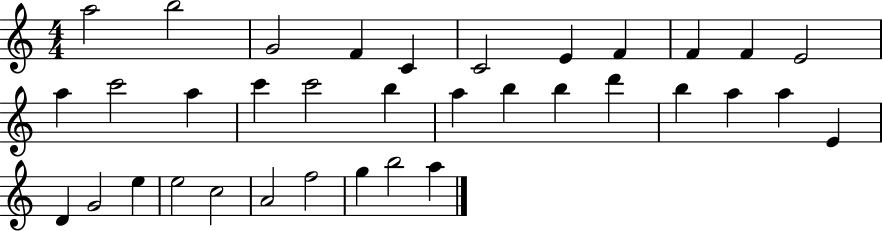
X:1
T:
M:4/4
L:1/8
K:C
a4 b4 | G4 F2 C2 | C4 E2 F2 | F2 F2 E4 |
a2 c'4 a2 | c'2 c'4 b2 | a2 b2 b2 d'2 | b2 a2 a2 E2 |
D2 G4 e2 | e4 c4 | A4 f4 | g2 b4 a2 |]